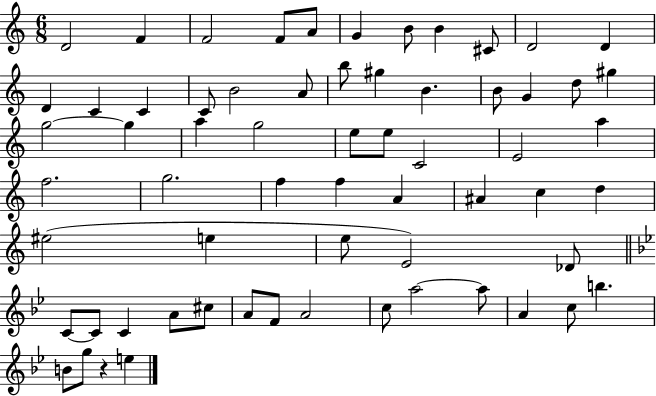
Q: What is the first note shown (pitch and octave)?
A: D4